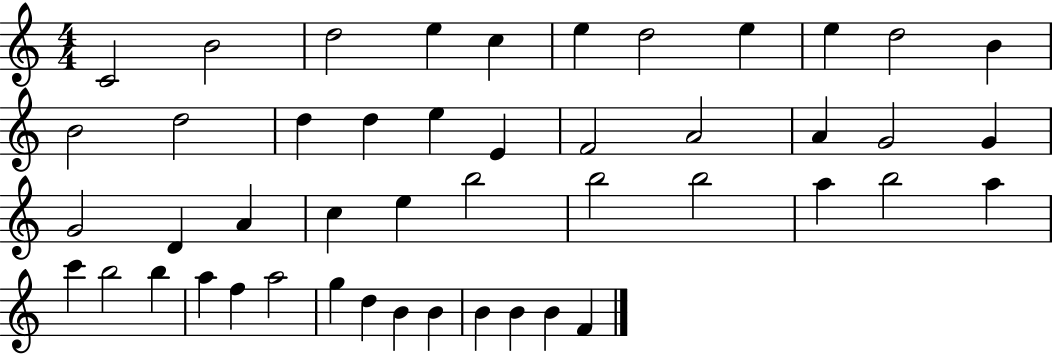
C4/h B4/h D5/h E5/q C5/q E5/q D5/h E5/q E5/q D5/h B4/q B4/h D5/h D5/q D5/q E5/q E4/q F4/h A4/h A4/q G4/h G4/q G4/h D4/q A4/q C5/q E5/q B5/h B5/h B5/h A5/q B5/h A5/q C6/q B5/h B5/q A5/q F5/q A5/h G5/q D5/q B4/q B4/q B4/q B4/q B4/q F4/q